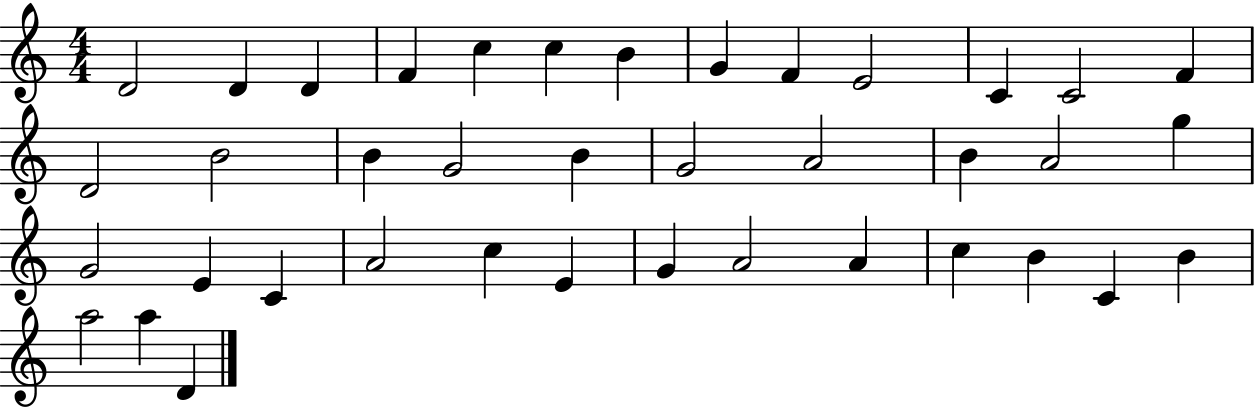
{
  \clef treble
  \numericTimeSignature
  \time 4/4
  \key c \major
  d'2 d'4 d'4 | f'4 c''4 c''4 b'4 | g'4 f'4 e'2 | c'4 c'2 f'4 | \break d'2 b'2 | b'4 g'2 b'4 | g'2 a'2 | b'4 a'2 g''4 | \break g'2 e'4 c'4 | a'2 c''4 e'4 | g'4 a'2 a'4 | c''4 b'4 c'4 b'4 | \break a''2 a''4 d'4 | \bar "|."
}